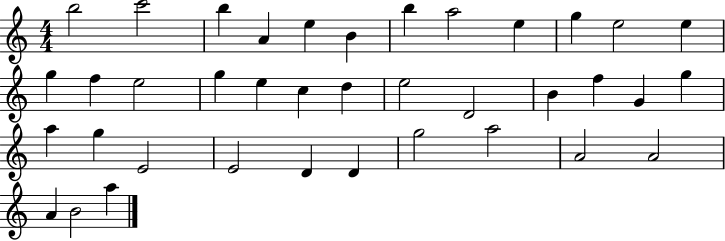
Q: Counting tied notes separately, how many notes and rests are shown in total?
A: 38